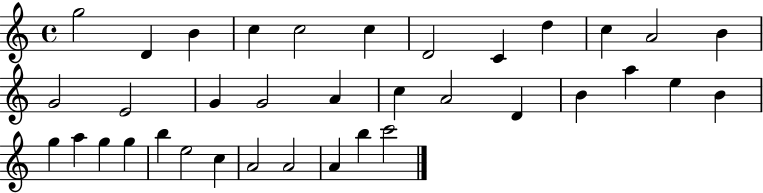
{
  \clef treble
  \time 4/4
  \defaultTimeSignature
  \key c \major
  g''2 d'4 b'4 | c''4 c''2 c''4 | d'2 c'4 d''4 | c''4 a'2 b'4 | \break g'2 e'2 | g'4 g'2 a'4 | c''4 a'2 d'4 | b'4 a''4 e''4 b'4 | \break g''4 a''4 g''4 g''4 | b''4 e''2 c''4 | a'2 a'2 | a'4 b''4 c'''2 | \break \bar "|."
}